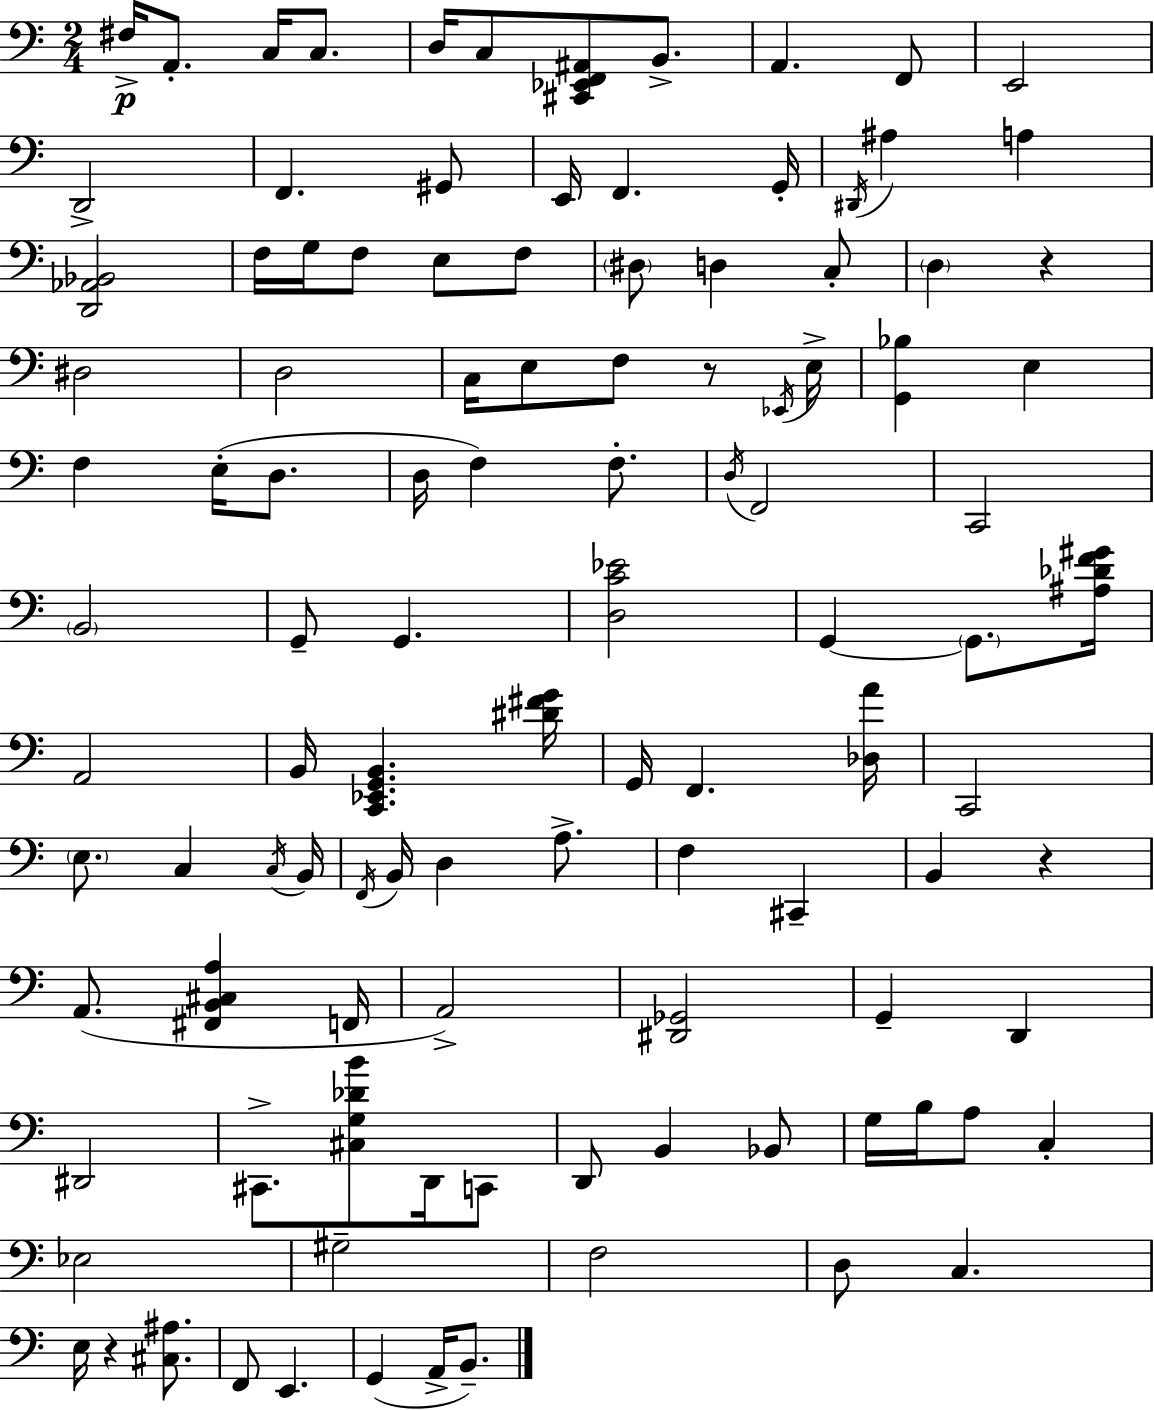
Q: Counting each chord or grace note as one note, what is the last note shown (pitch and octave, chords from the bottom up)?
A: B2